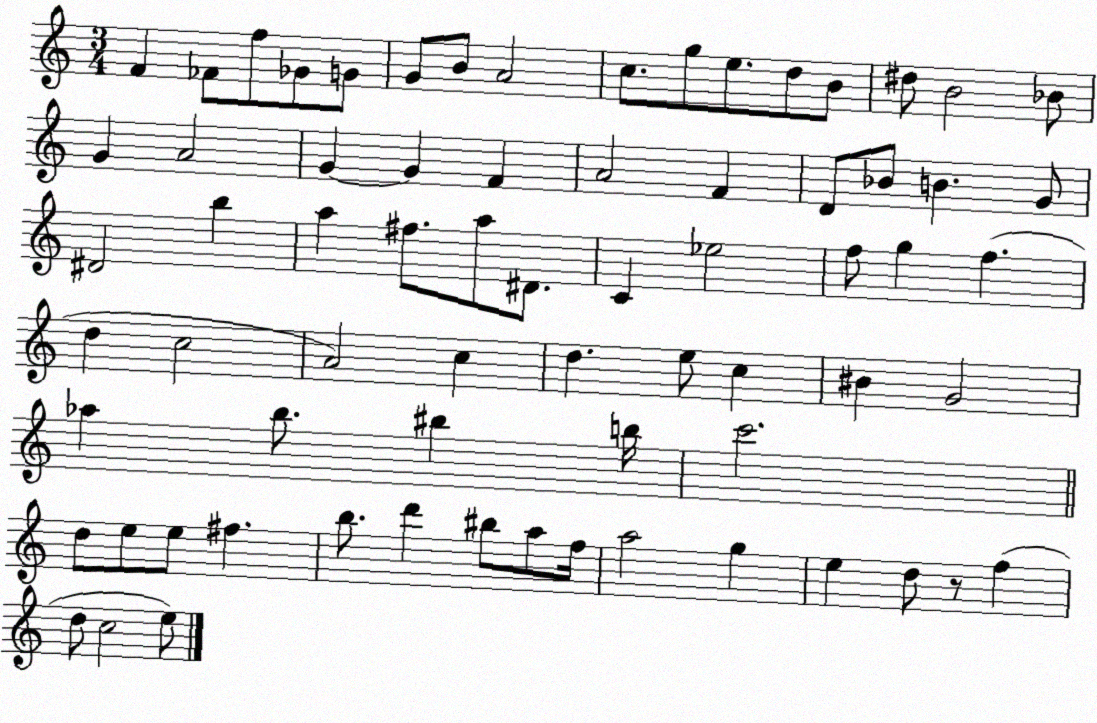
X:1
T:
M:3/4
L:1/8
K:C
F2 _F =f _G =G | G B A4 | c3/2 g e3/2 d B | ^d B4 _B |
G2 A4 | G2- G2 F2 | A4 F2 | D _B =B3 G |
^D4 b2 | a2 ^f3/2 a ^D3/2 | C2 _e4 | f g2 (f3 |
d2 c4 | A4) c2 | d3 e c2 | ^B2 G4 |
_a2 b3/2 ^b2 =b/2 | c'6 ||
K:Am
d e e ^f3 | b3/2 d'2 ^b a f/2 | a4 g2 | e2 d z (f2 |
d c4 e) |]